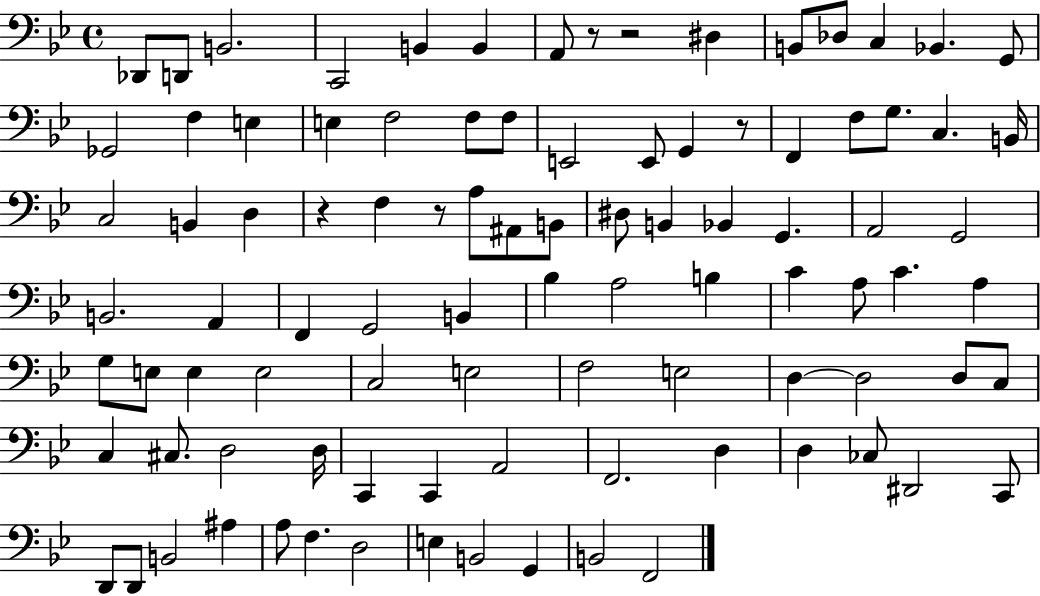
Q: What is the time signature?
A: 4/4